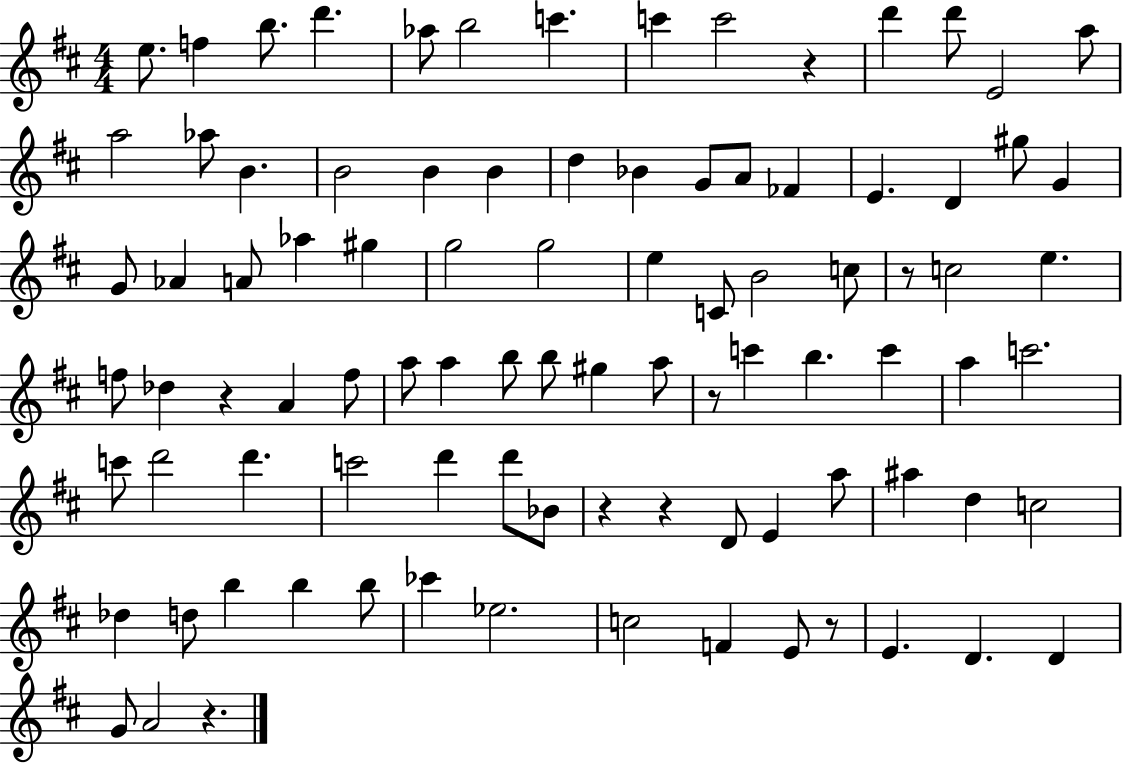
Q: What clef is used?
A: treble